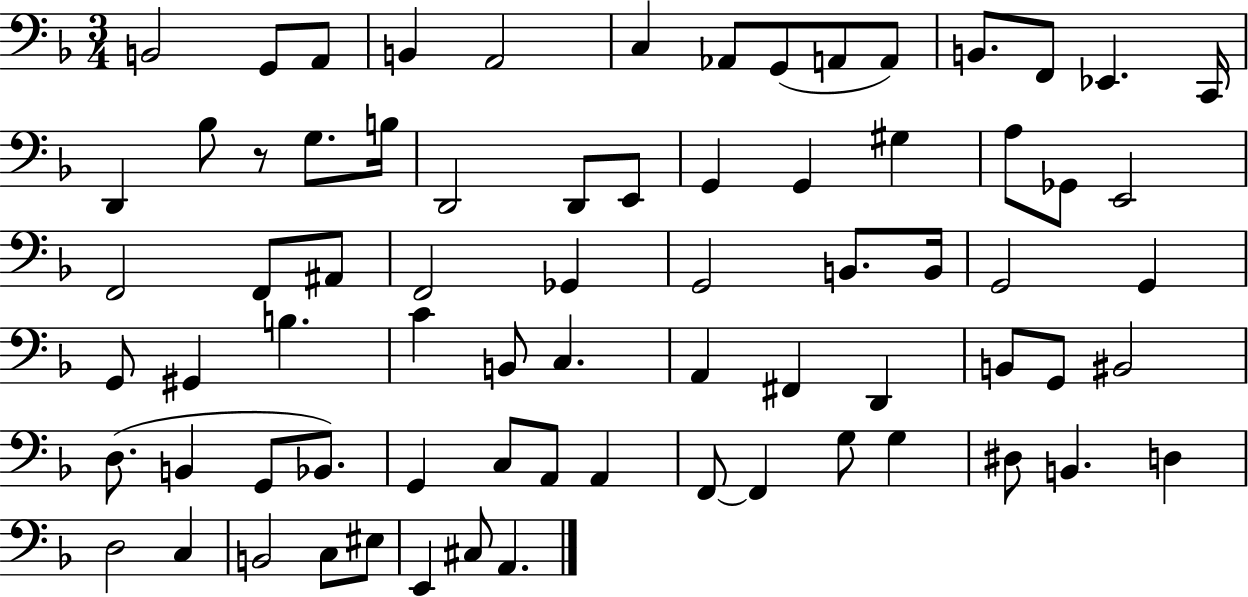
B2/h G2/e A2/e B2/q A2/h C3/q Ab2/e G2/e A2/e A2/e B2/e. F2/e Eb2/q. C2/s D2/q Bb3/e R/e G3/e. B3/s D2/h D2/e E2/e G2/q G2/q G#3/q A3/e Gb2/e E2/h F2/h F2/e A#2/e F2/h Gb2/q G2/h B2/e. B2/s G2/h G2/q G2/e G#2/q B3/q. C4/q B2/e C3/q. A2/q F#2/q D2/q B2/e G2/e B#2/h D3/e. B2/q G2/e Bb2/e. G2/q C3/e A2/e A2/q F2/e F2/q G3/e G3/q D#3/e B2/q. D3/q D3/h C3/q B2/h C3/e E#3/e E2/q C#3/e A2/q.